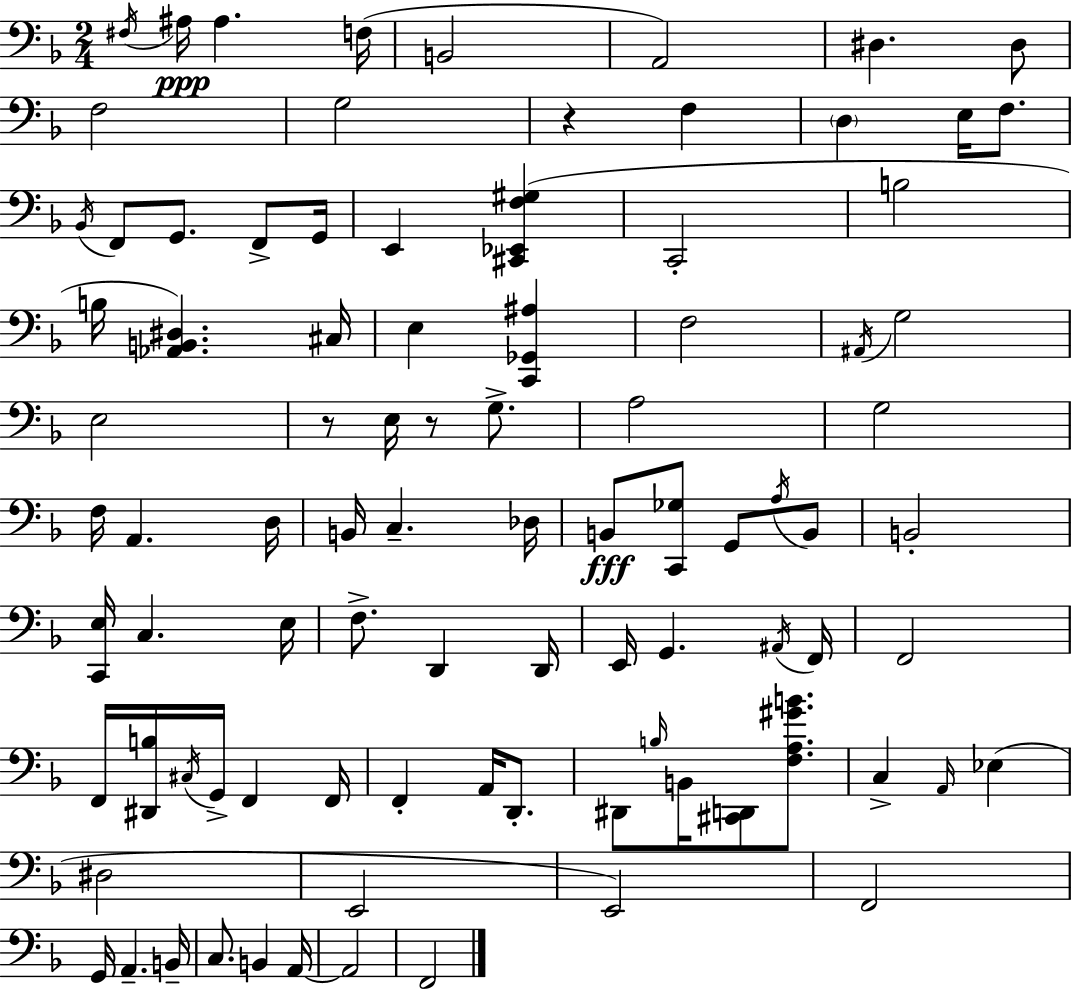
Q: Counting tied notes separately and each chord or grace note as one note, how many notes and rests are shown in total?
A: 91